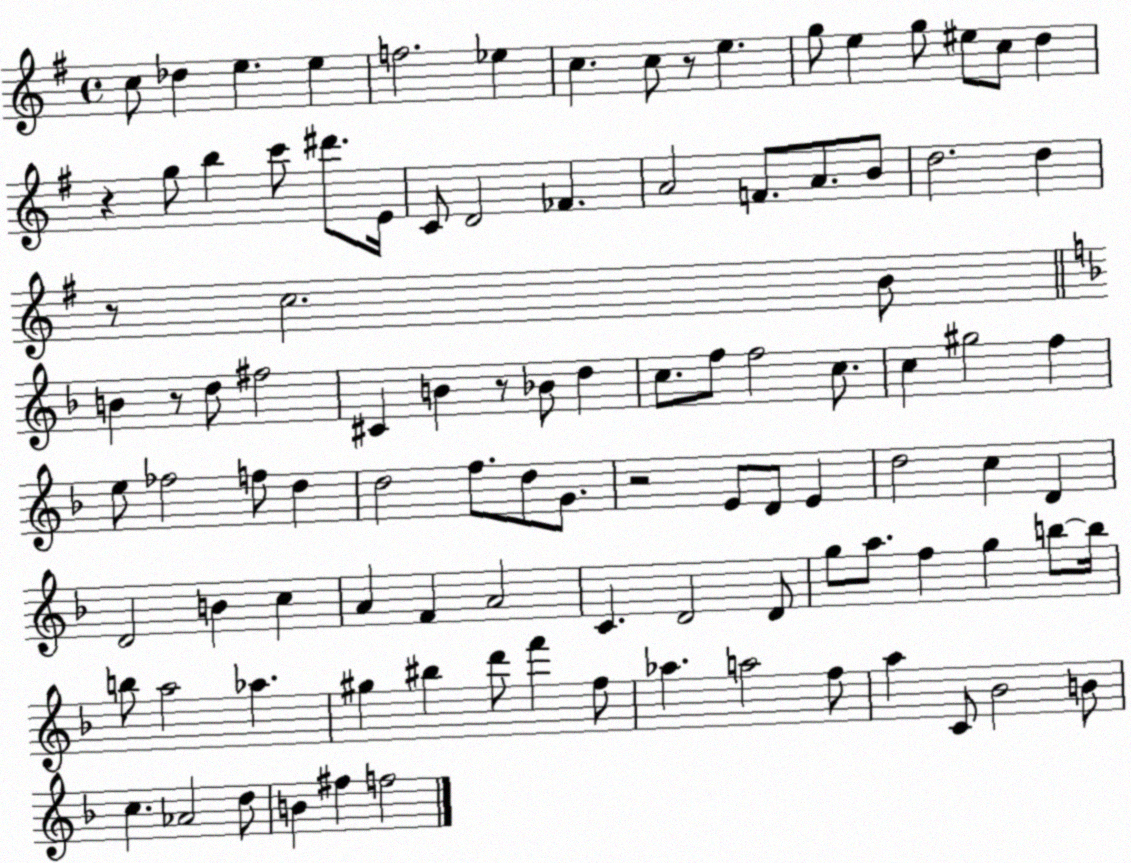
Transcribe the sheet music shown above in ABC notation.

X:1
T:
M:C
L:1/8
K:G
c _d2 e3 e2 | =f6 _e2 | c3 c z e3 | g e2 g ^e c d2 |
z2 g b2 c' ^d'3/2 E/2 | C D4 _F3 | A4 =F3/2 A3/2 B | d6 d2 |
z c6 B ||
K:Dm
=B2 z d ^f4 | ^C2 =B2 z _B d2 | c3/2 f f4 c3/2 | c2 ^g4 f2 |
e _f4 =f d2 | d4 f3/2 d G3/2 | z4 E D E2 | d4 c2 D2 |
D4 =B2 c2 | A2 F2 A4 | C3 D4 D | g a3/2 f2 g2 =b- =b/2 |
=b a4 _a3 | ^g2 ^b2 d' f'2 f | _a3 =a4 f | a2 C B4 =B |
c3 _A4 d | =B2 ^f2 =f4 |]